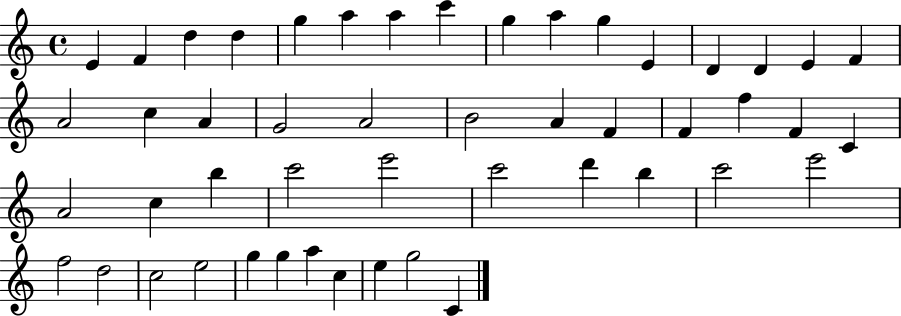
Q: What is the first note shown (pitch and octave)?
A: E4